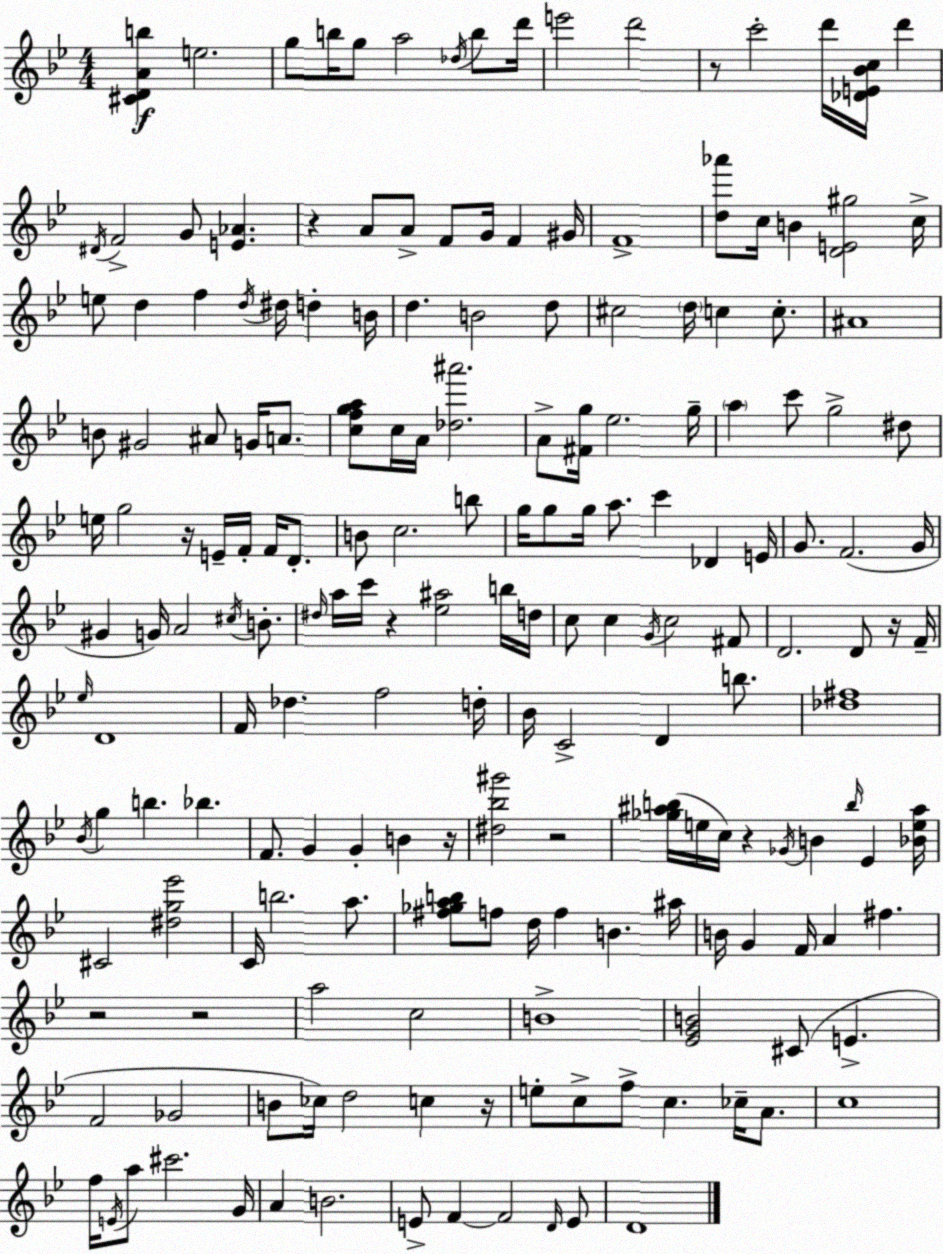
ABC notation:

X:1
T:
M:4/4
L:1/8
K:Bb
!f![^CDA=b]2 =e6 | g =b/2 g a4 {/_d/2} =b =d'/2 | =e'4 d'4 | z .c'4 d'/2 [_D=EBc]/2 =d'2 |
{/^D/2} !accent!F4 G [=E_A]3 | z2 A !accent!A F G/2 F2 ^G/2 | !accent!F8 | [d_a'] c/2 =B2 [D=E^g]4 !accent!c/2 |
=e d2 f2 {/d/2} ^d/2 .=d2 =B/2 | d3 =B4 d | ^c4 d/2 =c2 .=c3/2 | ^A8 |
=B ^G4 ^A =G/2 =A3/2 | [cfga] c/2 A/2 [_d^a']6 | !accent!A [^Fg]/2 e6 !tenuto!g/2 | a2 c' !accent!g4 ^d |
=e/2 g4 z/2 !tenuto!=E/2 .F/2 F/2 .D3/2 | =B c6 =b | g/2 g g/2 a3/2 c'2 _D2 =E/2 | G3/2 (F6 G/2 |
^G2 =G/2) A4 {/^c/2} .=B3/2 | {^d/2} a/2 c'/2 z2 [e^a]4 =b/2 =d/2 | c c2 {/G/2} c4 ^F | D6 D z/2 !tenuto!F/2 |
{e/2} D8 | F/2 _d3 f4 .=d/2 | B/2 !accent!C4 D2 =b3/2 | [_d^f]8 |
{/B/2} g2 =b3 _b3 | F3/2 G2 .G2 =B2 z/2 | [^db^g']4 z4 | ([_g^a=b]/2 =e/2 c/2) z2 {/_G/2} =B2 {=b/2} _E2 [_B=e^a]/2 |
^C4 [^dge']4 | C/2 =b6 a3/2 | [^f_ga=b] =f d/2 =f2 =B3 ^a/2 | =B/2 G2 F/2 A2 ^f3 |
z4 z4 | a4 c4 | !accent!=B8 | [EG=B]4 (^C !accent!=E3 |
F4 _G4 | =B _c/2) d4 =c2 z/2 | .=e !accent!c !accent!f c3 !tenuto!_c/2 A3/2 | c8 |
f/2 {/=E/2} a ^c'6 G/2 | A2 =B6 | !accent!=E F2- F4 {D/2} =E | D8 |]